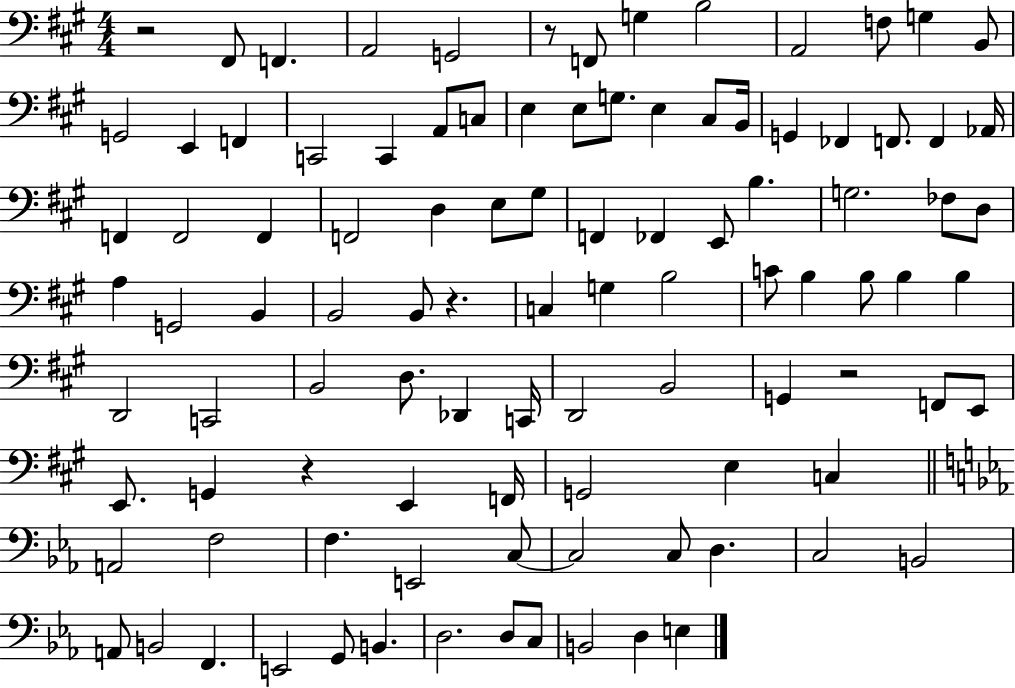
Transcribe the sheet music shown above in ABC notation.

X:1
T:
M:4/4
L:1/8
K:A clef=bass
z4 F,, =F,,3 | A,,4 =G,,4 | z =F,, =G,2 B,4 | A,,4 =F, =G,2 B,, |
=G,,4 E,,2 =F,,2 | =C,,4 =C,,2 A,, =C, | E,2 E, =G,3/2 E,2 C, B,,/2 | =G,,2 _F,,2 =F,,3/2 =F,,2 _A,,/2 |
=F,,2 =F,,4 =F,,2 | =F,,4 D,2 E, G, | =F,,2 _F,,2 E,, B,3 | =G,6 _F, D, |
A,2 =G,,4 B,,2 | B,,4 B,, z3 | =C,2 =G,2 B,4 | =C B,2 B, B,2 B,2 |
D,,4 =C,,4 | B,,4 D,3/2 _D,,2 =C,,/2 | D,,4 B,,4 | =G,,2 z4 =F,, E,, |
E,,3/2 =G,,2 z2 E,,2 =F,,/2 | =G,,4 E,2 =C,2 ||
K:Eb clef=bass
=A,,4 F,4 | F,3 =E,,4 C,- | C,4 C, D,3 | C,4 =B,,4 |
=A,, =B,,4 F,,3 | =E,,4 G,, =B,,3 | D,6 D, C, | =B,,4 D,2 =E,2 |]